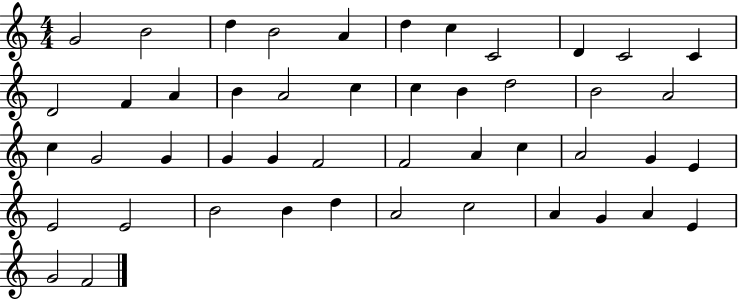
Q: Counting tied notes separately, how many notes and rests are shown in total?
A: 47